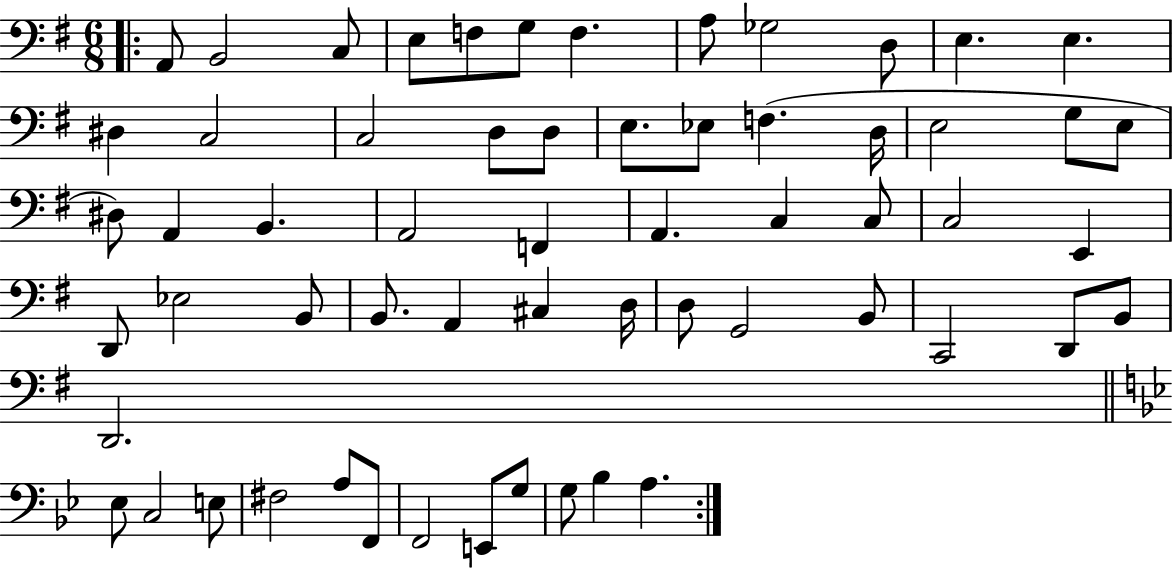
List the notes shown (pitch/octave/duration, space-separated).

A2/e B2/h C3/e E3/e F3/e G3/e F3/q. A3/e Gb3/h D3/e E3/q. E3/q. D#3/q C3/h C3/h D3/e D3/e E3/e. Eb3/e F3/q. D3/s E3/h G3/e E3/e D#3/e A2/q B2/q. A2/h F2/q A2/q. C3/q C3/e C3/h E2/q D2/e Eb3/h B2/e B2/e. A2/q C#3/q D3/s D3/e G2/h B2/e C2/h D2/e B2/e D2/h. Eb3/e C3/h E3/e F#3/h A3/e F2/e F2/h E2/e G3/e G3/e Bb3/q A3/q.